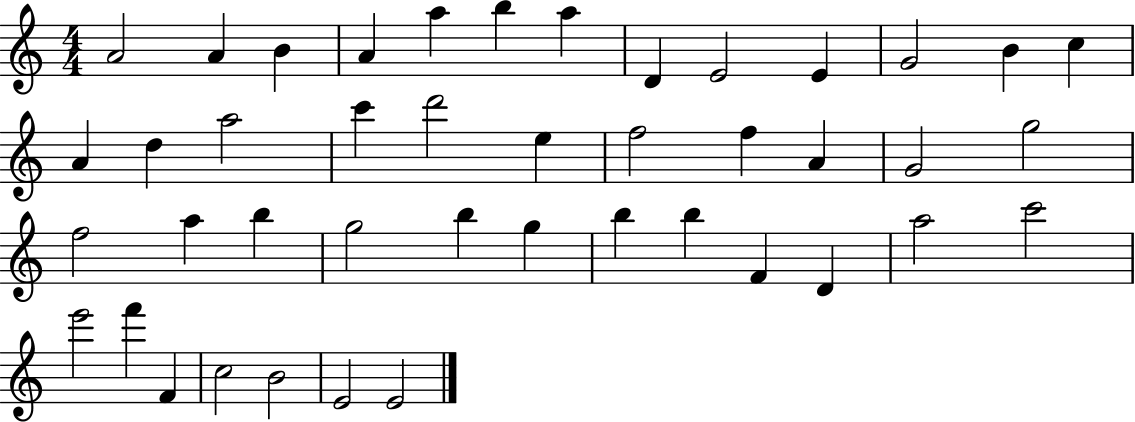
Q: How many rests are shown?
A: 0